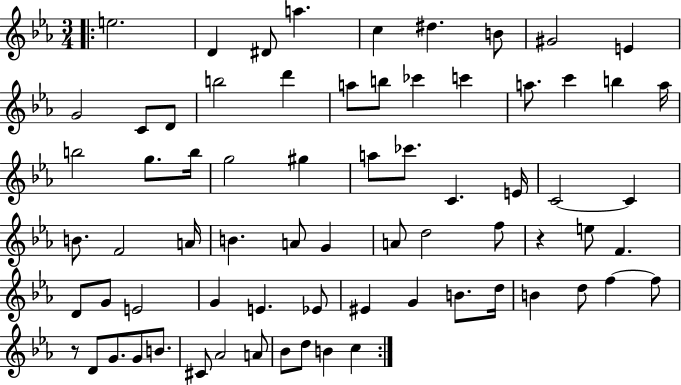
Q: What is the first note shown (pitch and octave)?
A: E5